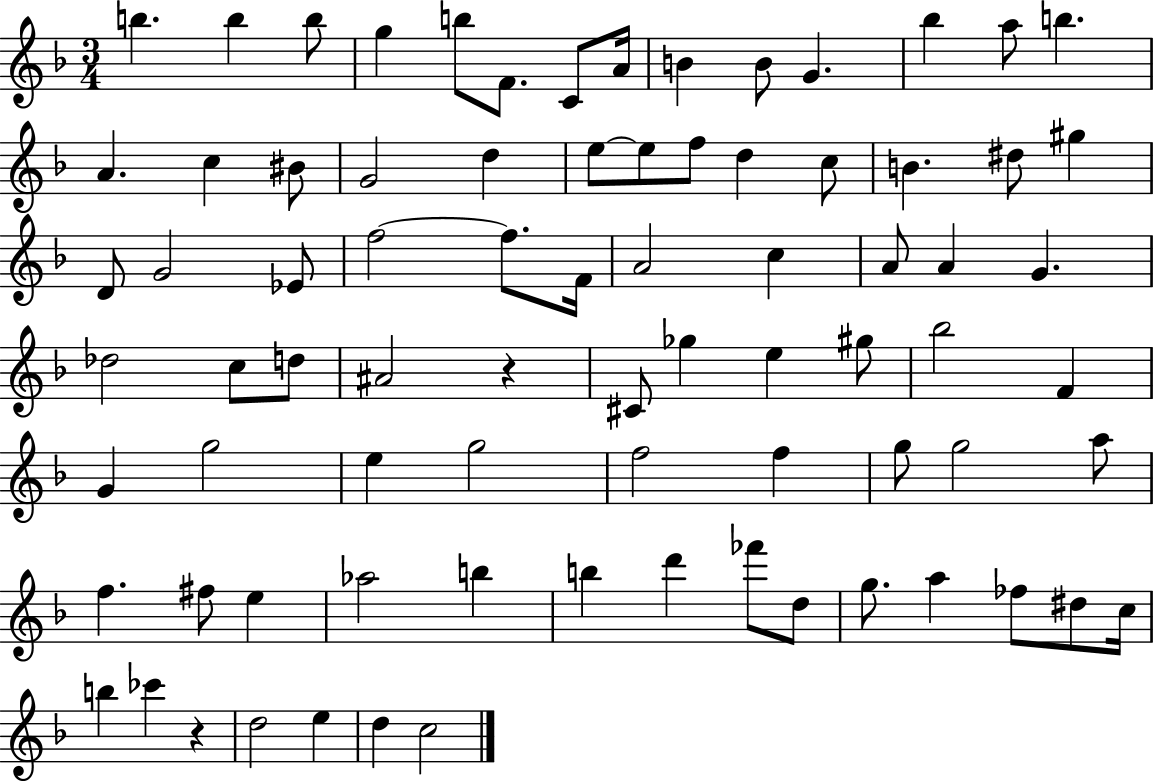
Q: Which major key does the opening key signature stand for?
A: F major